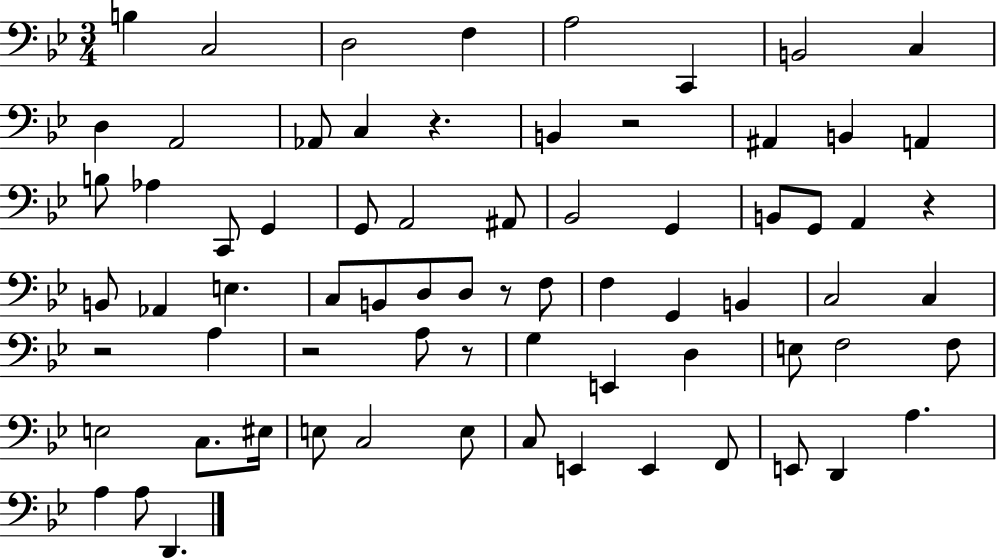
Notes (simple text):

B3/q C3/h D3/h F3/q A3/h C2/q B2/h C3/q D3/q A2/h Ab2/e C3/q R/q. B2/q R/h A#2/q B2/q A2/q B3/e Ab3/q C2/e G2/q G2/e A2/h A#2/e Bb2/h G2/q B2/e G2/e A2/q R/q B2/e Ab2/q E3/q. C3/e B2/e D3/e D3/e R/e F3/e F3/q G2/q B2/q C3/h C3/q R/h A3/q R/h A3/e R/e G3/q E2/q D3/q E3/e F3/h F3/e E3/h C3/e. E#3/s E3/e C3/h E3/e C3/e E2/q E2/q F2/e E2/e D2/q A3/q. A3/q A3/e D2/q.